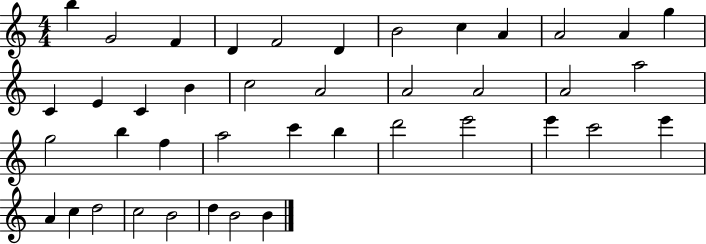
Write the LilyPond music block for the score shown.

{
  \clef treble
  \numericTimeSignature
  \time 4/4
  \key c \major
  b''4 g'2 f'4 | d'4 f'2 d'4 | b'2 c''4 a'4 | a'2 a'4 g''4 | \break c'4 e'4 c'4 b'4 | c''2 a'2 | a'2 a'2 | a'2 a''2 | \break g''2 b''4 f''4 | a''2 c'''4 b''4 | d'''2 e'''2 | e'''4 c'''2 e'''4 | \break a'4 c''4 d''2 | c''2 b'2 | d''4 b'2 b'4 | \bar "|."
}